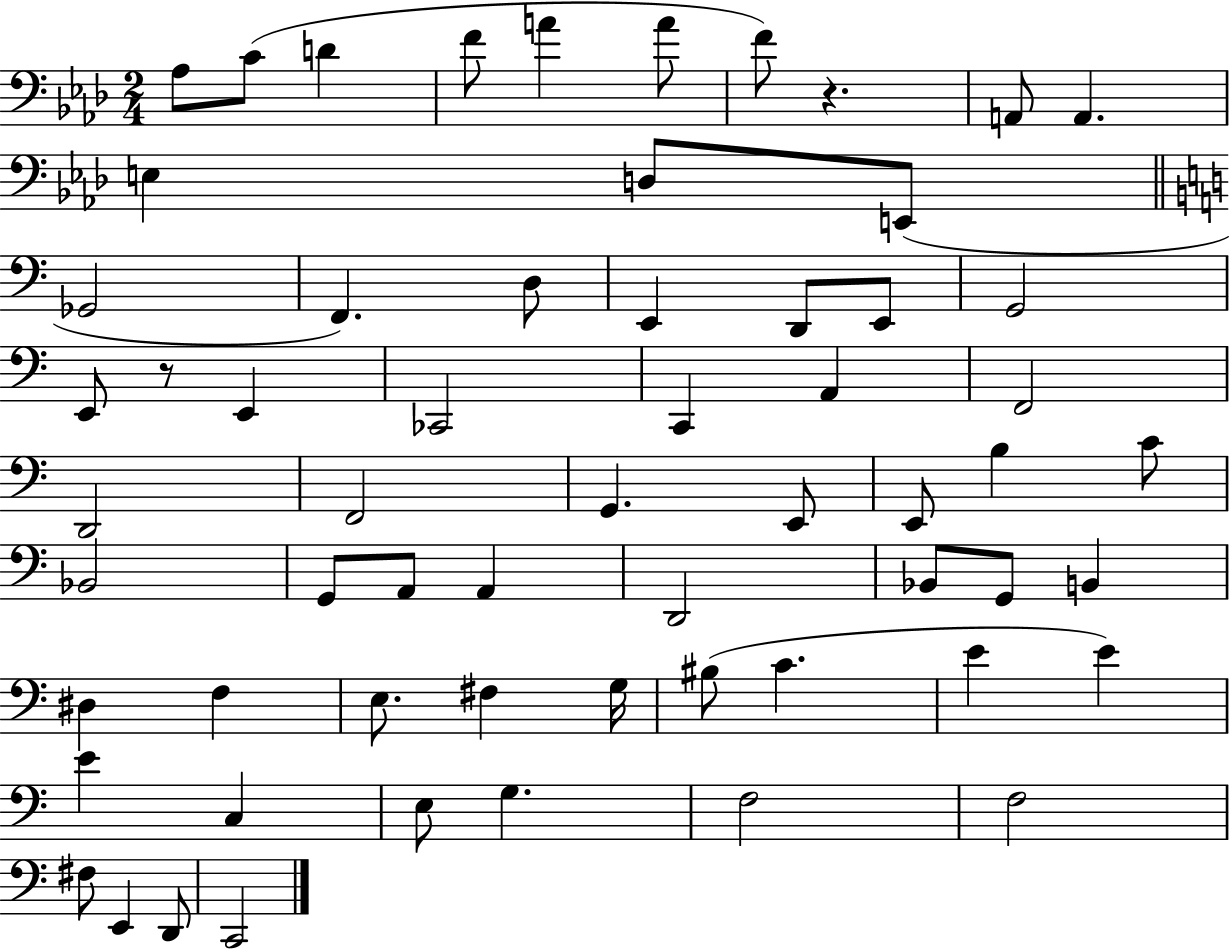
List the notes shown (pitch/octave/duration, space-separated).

Ab3/e C4/e D4/q F4/e A4/q A4/e F4/e R/q. A2/e A2/q. E3/q D3/e E2/e Gb2/h F2/q. D3/e E2/q D2/e E2/e G2/h E2/e R/e E2/q Cb2/h C2/q A2/q F2/h D2/h F2/h G2/q. E2/e E2/e B3/q C4/e Bb2/h G2/e A2/e A2/q D2/h Bb2/e G2/e B2/q D#3/q F3/q E3/e. F#3/q G3/s B#3/e C4/q. E4/q E4/q E4/q C3/q E3/e G3/q. F3/h F3/h F#3/e E2/q D2/e C2/h